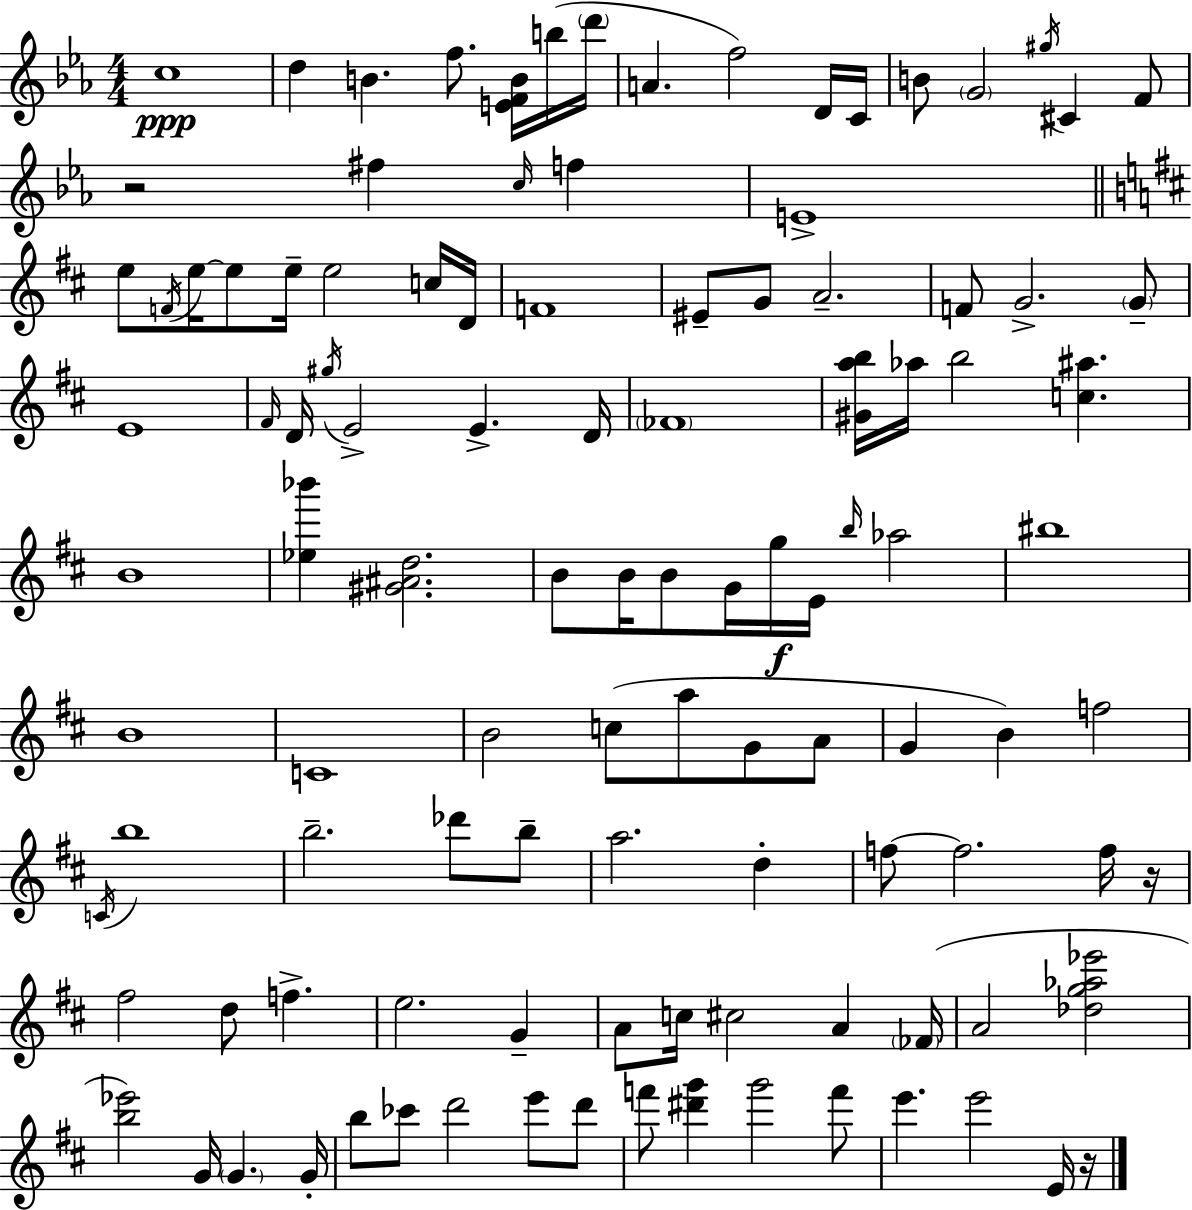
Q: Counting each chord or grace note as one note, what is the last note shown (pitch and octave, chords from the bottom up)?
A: E4